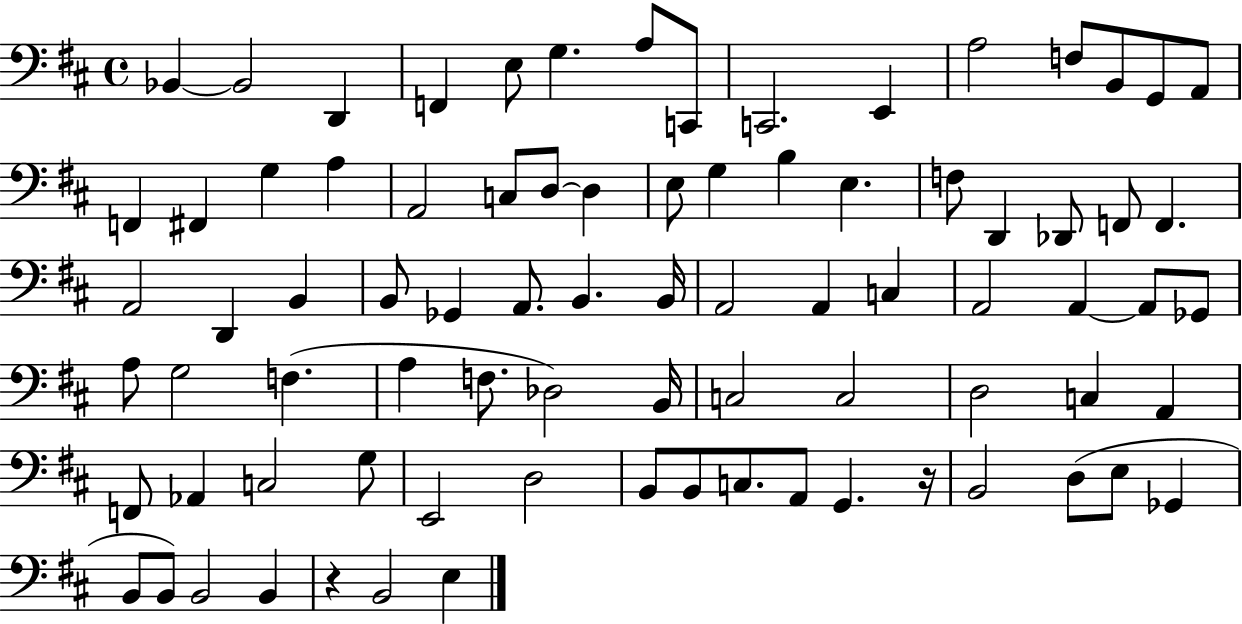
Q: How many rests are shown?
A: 2